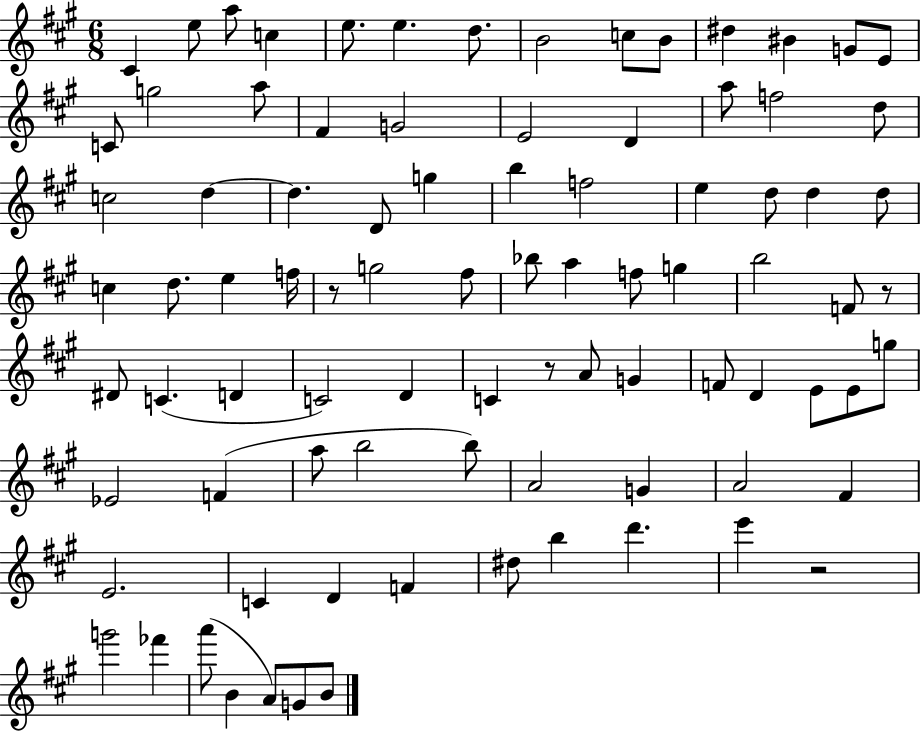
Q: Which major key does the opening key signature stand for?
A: A major